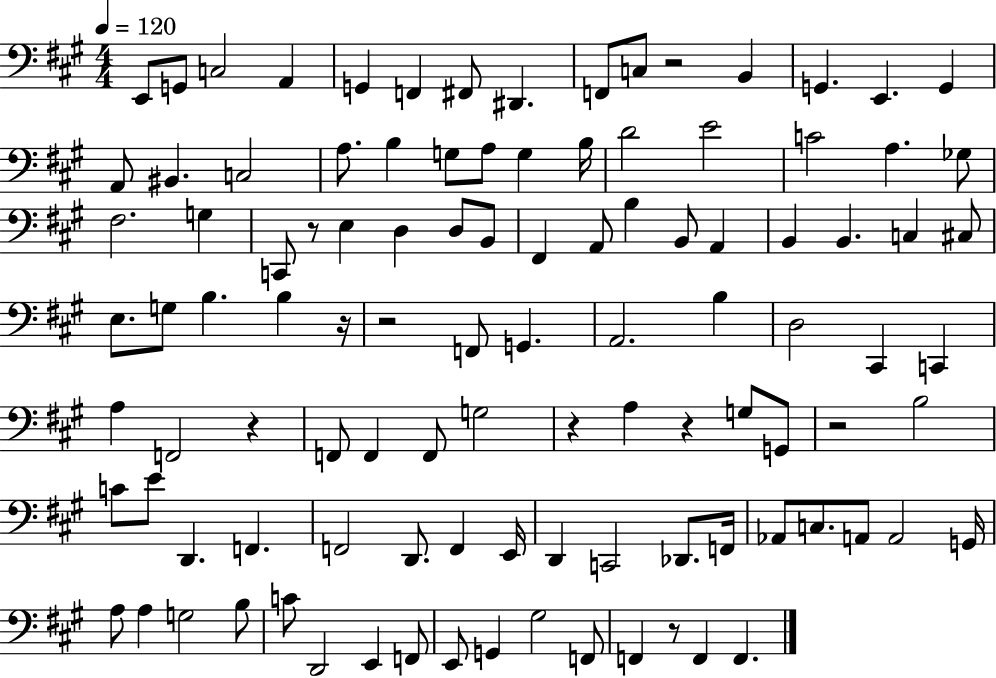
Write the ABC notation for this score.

X:1
T:
M:4/4
L:1/8
Q:1/4=120
K:A clef=bass
E,, =G,, =C,4 A,,2 | =G,,2 =F,,2 ^F,, ^D,,3 | =F,, =C, z4 B,,2 | =G,,3 E,,3 =G,,2 |
A,, ^B,,3 =C,4 | A,3/2 B,2 =G, A, =G,2 B,/2 | D4 E4 | =C4 A,3 _G, |
F,6 =G,2 | =C,, z E,2 D,2 D, B,, | F,,2 A,, B,2 B,, A,,2 | B,,2 B,,3 =C,2 ^C, |
E,3/2 =G, B,3 B,2 z/2 | z4 =F,, =G,,3 | A,,6 B,2 | D,4 C,,2 =C,,2 |
A,2 =F,,4 z2 | =F,, =F,,2 =F,, =G,4 | z2 A,2 z2 =G, =G,, | z4 B,4 |
=C E D,,3 =F,,3 | =F,,4 D,,3/2 =F,,2 E,,/2 | D,,2 =C,,4 _D,,3/2 =F,,/2 | _A,, =C,3/2 =A,, =A,,4 =G,,/2 |
A, A,2 =G,4 B, | =C D,,4 E,,2 =F,, | E,, =G,,2 ^G,4 =F,, | =F,,2 z =F,,2 =F,,3 |]